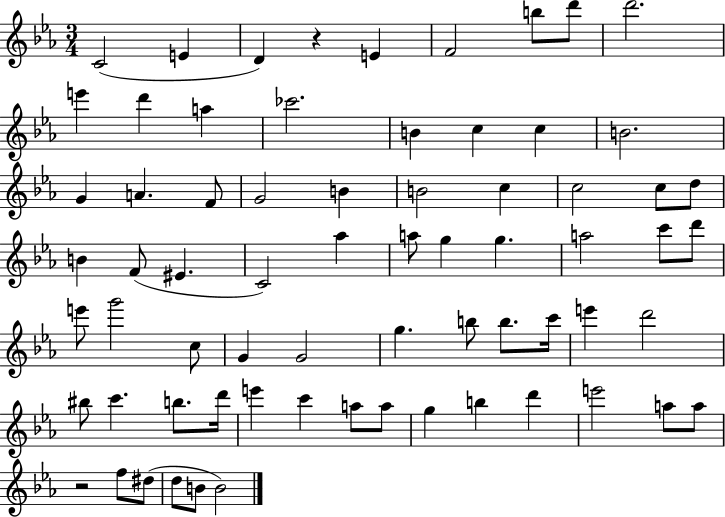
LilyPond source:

{
  \clef treble
  \numericTimeSignature
  \time 3/4
  \key ees \major
  c'2( e'4 | d'4) r4 e'4 | f'2 b''8 d'''8 | d'''2. | \break e'''4 d'''4 a''4 | ces'''2. | b'4 c''4 c''4 | b'2. | \break g'4 a'4. f'8 | g'2 b'4 | b'2 c''4 | c''2 c''8 d''8 | \break b'4 f'8( eis'4. | c'2) aes''4 | a''8 g''4 g''4. | a''2 c'''8 d'''8 | \break e'''8 g'''2 c''8 | g'4 g'2 | g''4. b''8 b''8. c'''16 | e'''4 d'''2 | \break bis''8 c'''4. b''8. d'''16 | e'''4 c'''4 a''8 a''8 | g''4 b''4 d'''4 | e'''2 a''8 a''8 | \break r2 f''8 dis''8( | d''8 b'8 b'2) | \bar "|."
}